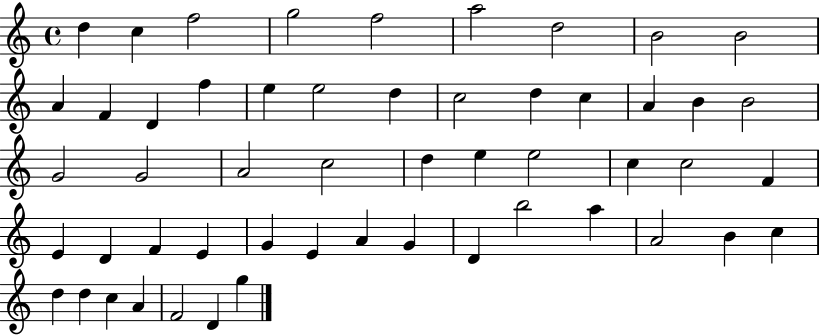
X:1
T:
M:C
L:1/8
K:C
d2 c2 f4 | g4 f4 | a4 d4 | B4 B4 |
A2 F2 D2 f2 | e2 e4 d2 | c4 d2 c2 | A2 B2 B4 |
G4 G4 | A4 c4 | d2 e2 e4 | c2 c4 F2 |
E2 D2 F2 E2 | G2 E2 A2 G2 | D2 b4 a2 | A4 B2 c2 |
d2 d2 c2 A2 | F4 D2 g2 |]